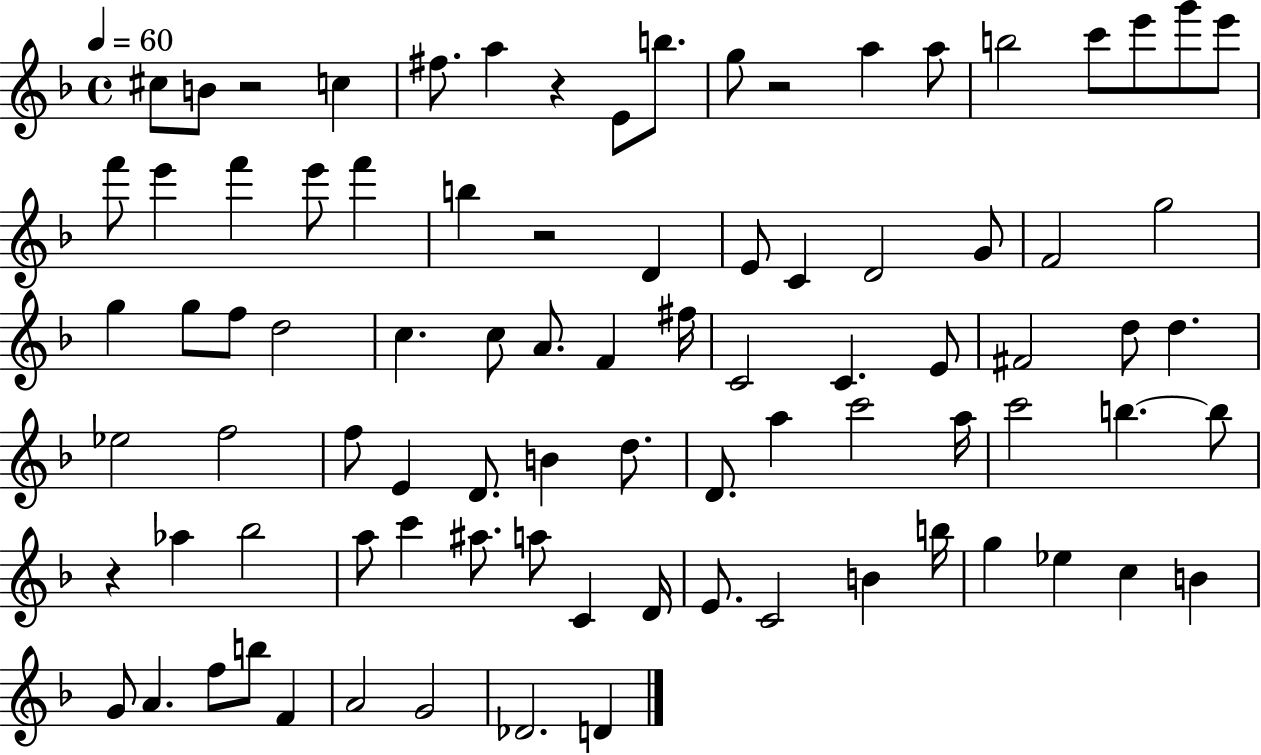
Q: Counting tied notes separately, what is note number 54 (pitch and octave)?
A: A5